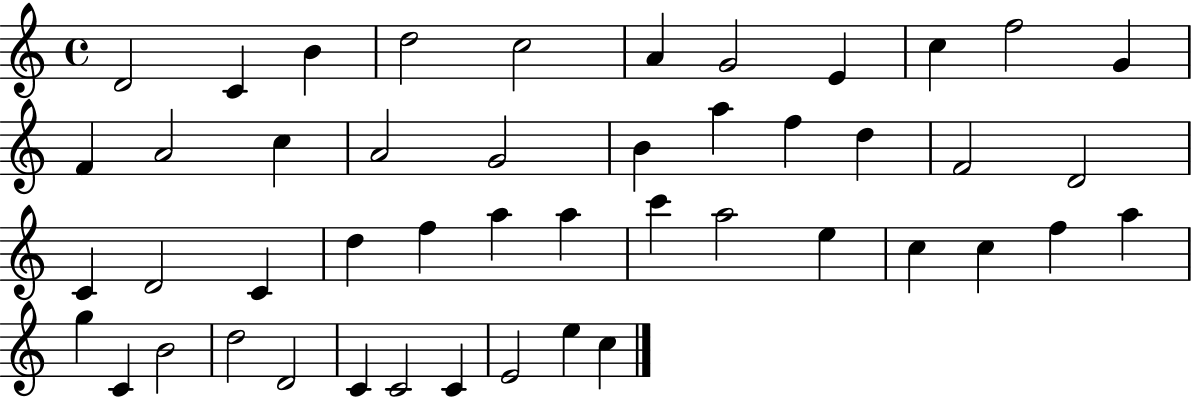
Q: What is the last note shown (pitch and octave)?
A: C5